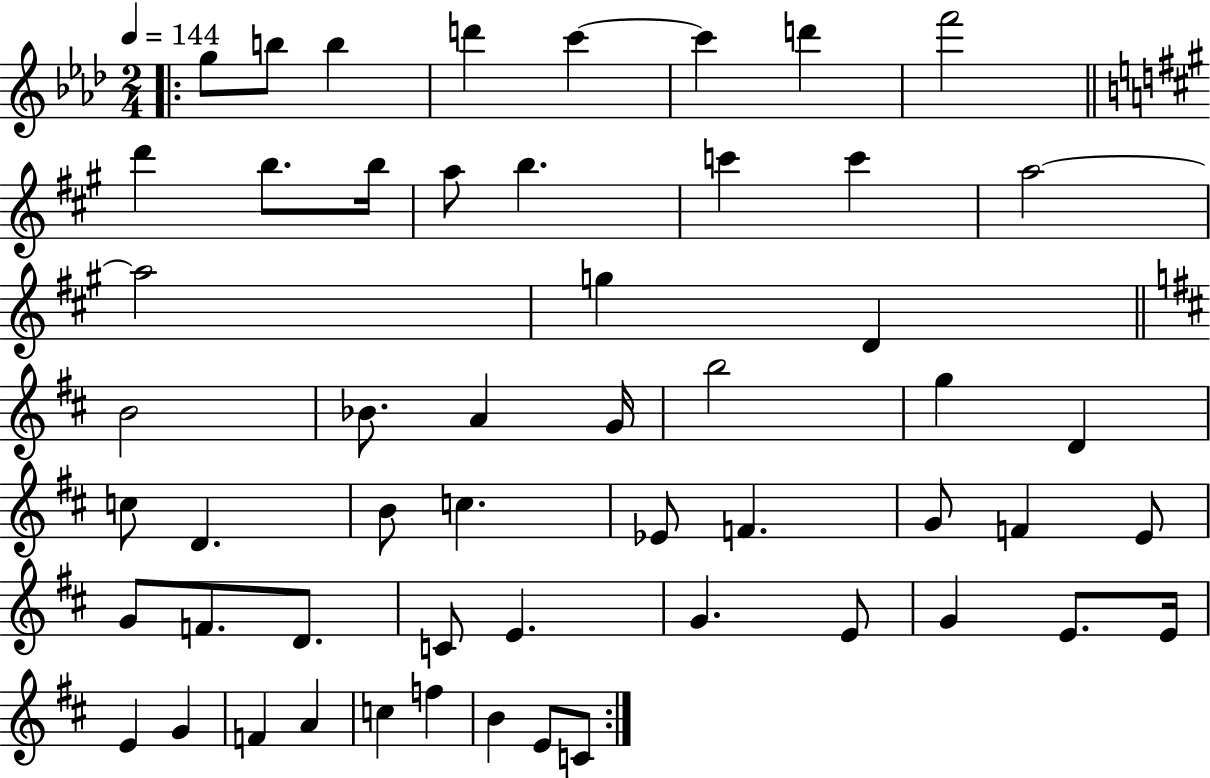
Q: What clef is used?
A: treble